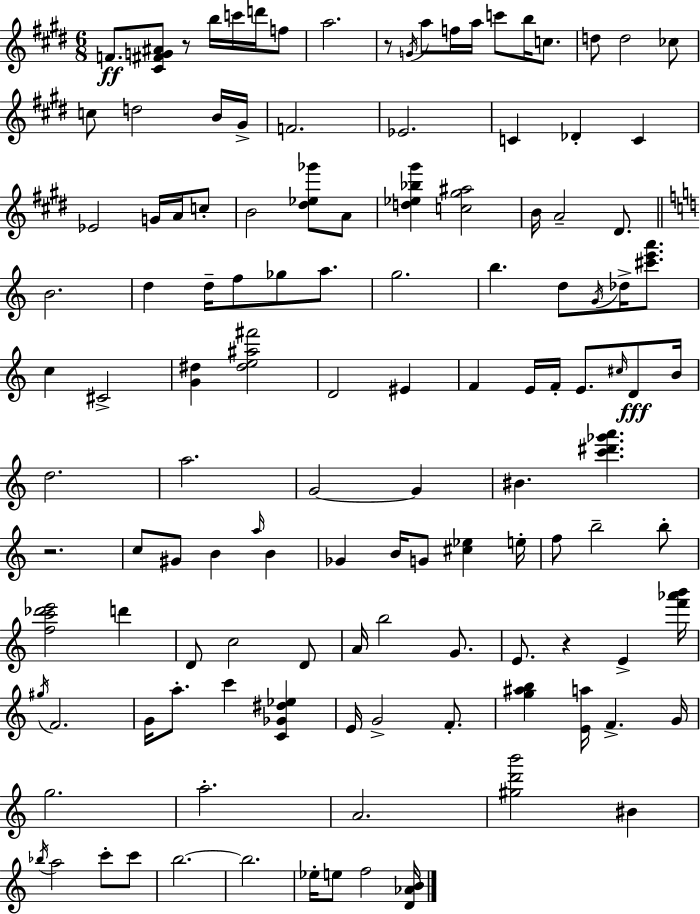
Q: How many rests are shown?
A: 4